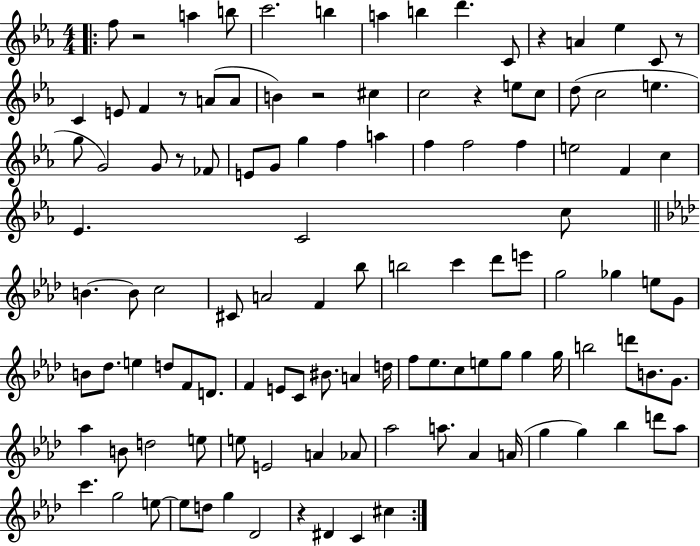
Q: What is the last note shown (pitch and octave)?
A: C#5